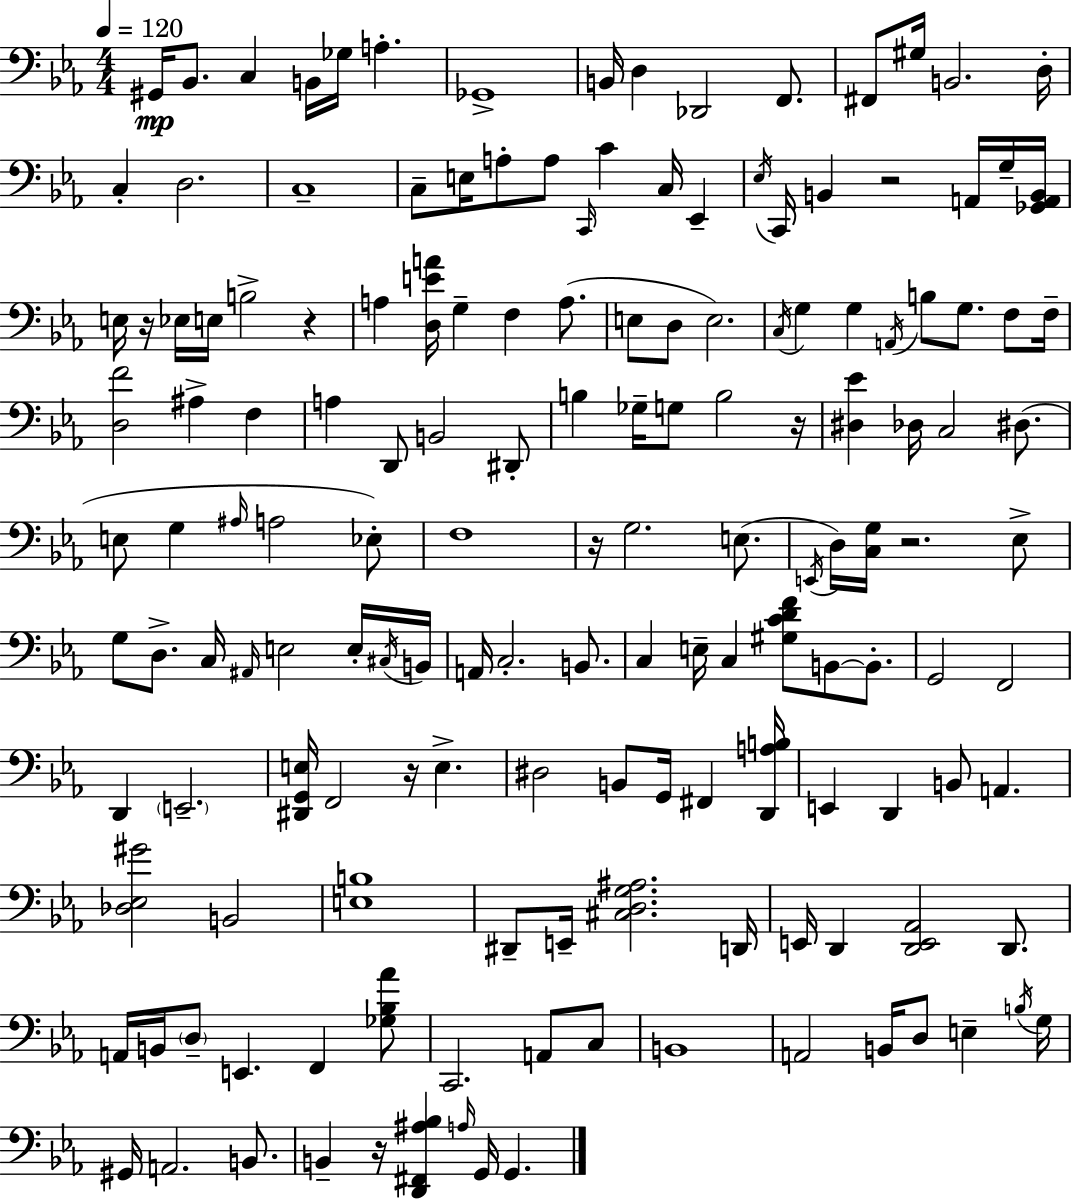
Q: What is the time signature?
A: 4/4